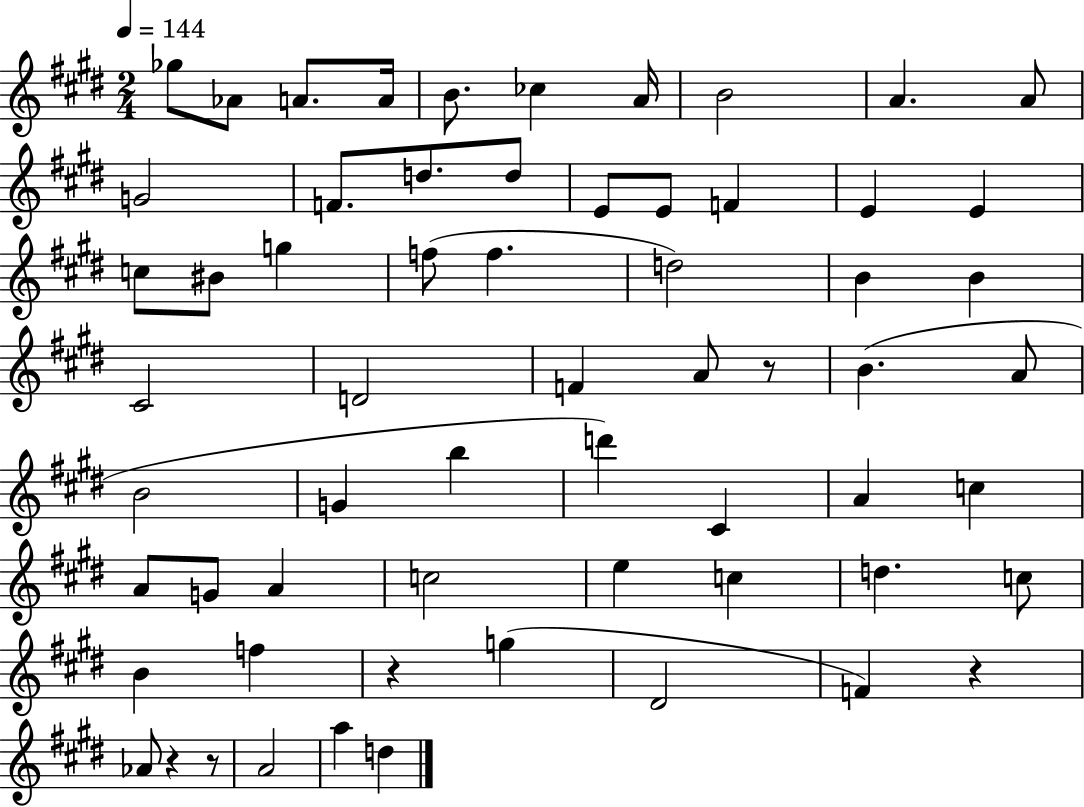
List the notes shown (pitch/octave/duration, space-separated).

Gb5/e Ab4/e A4/e. A4/s B4/e. Cb5/q A4/s B4/h A4/q. A4/e G4/h F4/e. D5/e. D5/e E4/e E4/e F4/q E4/q E4/q C5/e B#4/e G5/q F5/e F5/q. D5/h B4/q B4/q C#4/h D4/h F4/q A4/e R/e B4/q. A4/e B4/h G4/q B5/q D6/q C#4/q A4/q C5/q A4/e G4/e A4/q C5/h E5/q C5/q D5/q. C5/e B4/q F5/q R/q G5/q D#4/h F4/q R/q Ab4/e R/q R/e A4/h A5/q D5/q